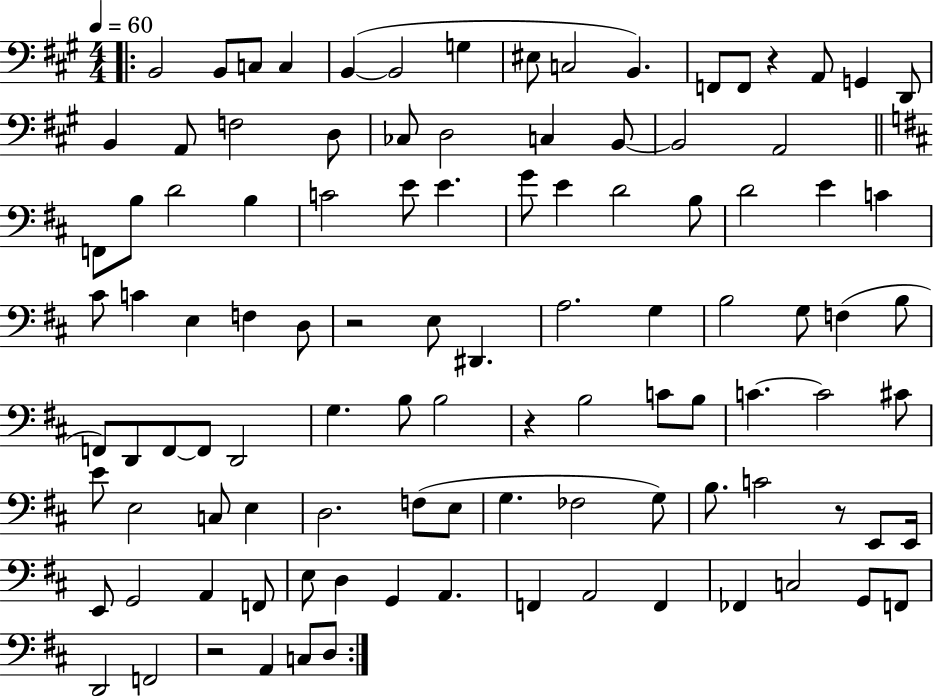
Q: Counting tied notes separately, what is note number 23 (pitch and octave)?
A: B2